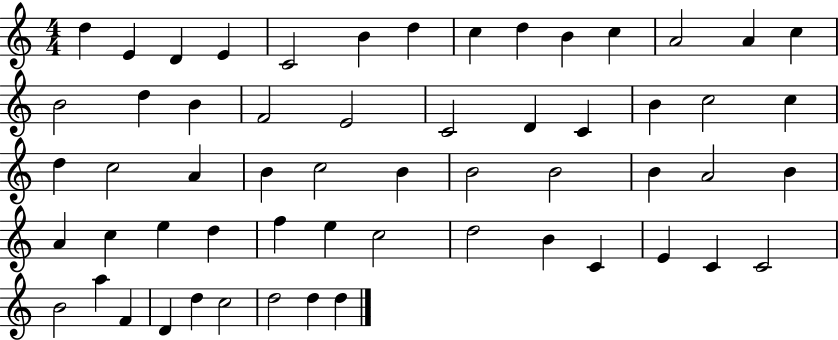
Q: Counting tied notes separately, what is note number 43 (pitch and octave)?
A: C5